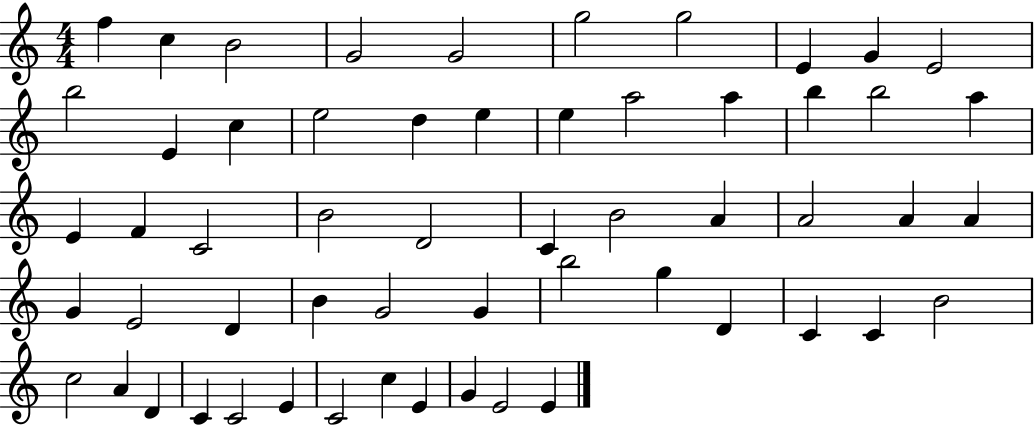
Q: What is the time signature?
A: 4/4